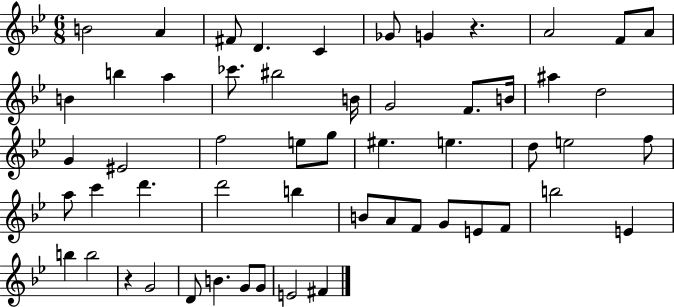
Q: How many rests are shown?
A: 2